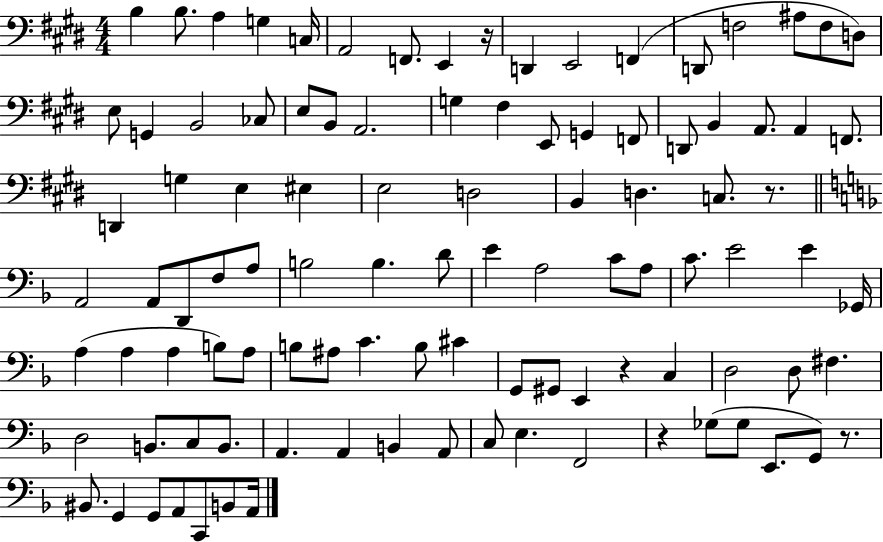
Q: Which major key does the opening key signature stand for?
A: E major